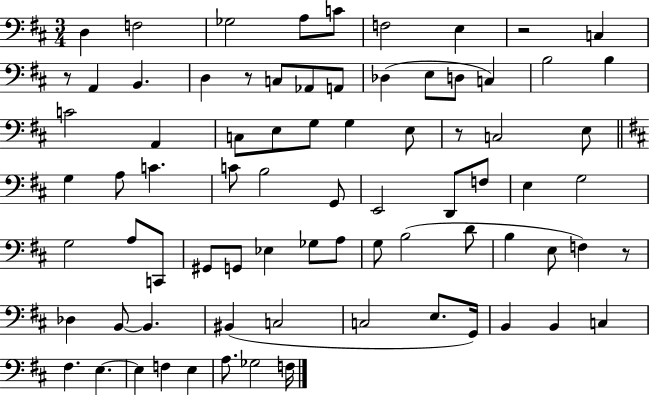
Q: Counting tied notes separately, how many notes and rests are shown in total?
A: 78